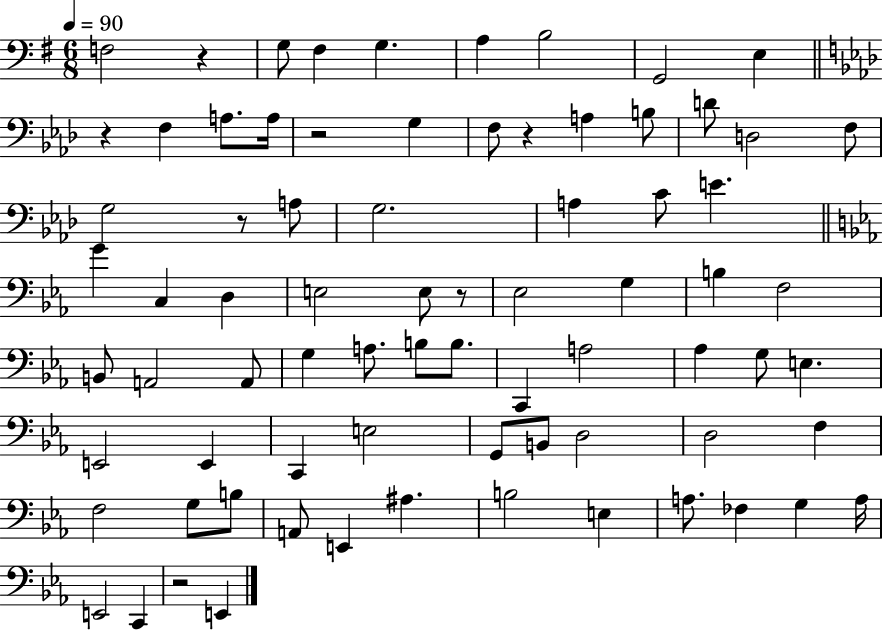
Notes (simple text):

F3/h R/q G3/e F#3/q G3/q. A3/q B3/h G2/h E3/q R/q F3/q A3/e. A3/s R/h G3/q F3/e R/q A3/q B3/e D4/e D3/h F3/e G3/h R/e A3/e G3/h. A3/q C4/e E4/q. G4/q C3/q D3/q E3/h E3/e R/e Eb3/h G3/q B3/q F3/h B2/e A2/h A2/e G3/q A3/e. B3/e B3/e. C2/q A3/h Ab3/q G3/e E3/q. E2/h E2/q C2/q E3/h G2/e B2/e D3/h D3/h F3/q F3/h G3/e B3/e A2/e E2/q A#3/q. B3/h E3/q A3/e. Fb3/q G3/q A3/s E2/h C2/q R/h E2/q